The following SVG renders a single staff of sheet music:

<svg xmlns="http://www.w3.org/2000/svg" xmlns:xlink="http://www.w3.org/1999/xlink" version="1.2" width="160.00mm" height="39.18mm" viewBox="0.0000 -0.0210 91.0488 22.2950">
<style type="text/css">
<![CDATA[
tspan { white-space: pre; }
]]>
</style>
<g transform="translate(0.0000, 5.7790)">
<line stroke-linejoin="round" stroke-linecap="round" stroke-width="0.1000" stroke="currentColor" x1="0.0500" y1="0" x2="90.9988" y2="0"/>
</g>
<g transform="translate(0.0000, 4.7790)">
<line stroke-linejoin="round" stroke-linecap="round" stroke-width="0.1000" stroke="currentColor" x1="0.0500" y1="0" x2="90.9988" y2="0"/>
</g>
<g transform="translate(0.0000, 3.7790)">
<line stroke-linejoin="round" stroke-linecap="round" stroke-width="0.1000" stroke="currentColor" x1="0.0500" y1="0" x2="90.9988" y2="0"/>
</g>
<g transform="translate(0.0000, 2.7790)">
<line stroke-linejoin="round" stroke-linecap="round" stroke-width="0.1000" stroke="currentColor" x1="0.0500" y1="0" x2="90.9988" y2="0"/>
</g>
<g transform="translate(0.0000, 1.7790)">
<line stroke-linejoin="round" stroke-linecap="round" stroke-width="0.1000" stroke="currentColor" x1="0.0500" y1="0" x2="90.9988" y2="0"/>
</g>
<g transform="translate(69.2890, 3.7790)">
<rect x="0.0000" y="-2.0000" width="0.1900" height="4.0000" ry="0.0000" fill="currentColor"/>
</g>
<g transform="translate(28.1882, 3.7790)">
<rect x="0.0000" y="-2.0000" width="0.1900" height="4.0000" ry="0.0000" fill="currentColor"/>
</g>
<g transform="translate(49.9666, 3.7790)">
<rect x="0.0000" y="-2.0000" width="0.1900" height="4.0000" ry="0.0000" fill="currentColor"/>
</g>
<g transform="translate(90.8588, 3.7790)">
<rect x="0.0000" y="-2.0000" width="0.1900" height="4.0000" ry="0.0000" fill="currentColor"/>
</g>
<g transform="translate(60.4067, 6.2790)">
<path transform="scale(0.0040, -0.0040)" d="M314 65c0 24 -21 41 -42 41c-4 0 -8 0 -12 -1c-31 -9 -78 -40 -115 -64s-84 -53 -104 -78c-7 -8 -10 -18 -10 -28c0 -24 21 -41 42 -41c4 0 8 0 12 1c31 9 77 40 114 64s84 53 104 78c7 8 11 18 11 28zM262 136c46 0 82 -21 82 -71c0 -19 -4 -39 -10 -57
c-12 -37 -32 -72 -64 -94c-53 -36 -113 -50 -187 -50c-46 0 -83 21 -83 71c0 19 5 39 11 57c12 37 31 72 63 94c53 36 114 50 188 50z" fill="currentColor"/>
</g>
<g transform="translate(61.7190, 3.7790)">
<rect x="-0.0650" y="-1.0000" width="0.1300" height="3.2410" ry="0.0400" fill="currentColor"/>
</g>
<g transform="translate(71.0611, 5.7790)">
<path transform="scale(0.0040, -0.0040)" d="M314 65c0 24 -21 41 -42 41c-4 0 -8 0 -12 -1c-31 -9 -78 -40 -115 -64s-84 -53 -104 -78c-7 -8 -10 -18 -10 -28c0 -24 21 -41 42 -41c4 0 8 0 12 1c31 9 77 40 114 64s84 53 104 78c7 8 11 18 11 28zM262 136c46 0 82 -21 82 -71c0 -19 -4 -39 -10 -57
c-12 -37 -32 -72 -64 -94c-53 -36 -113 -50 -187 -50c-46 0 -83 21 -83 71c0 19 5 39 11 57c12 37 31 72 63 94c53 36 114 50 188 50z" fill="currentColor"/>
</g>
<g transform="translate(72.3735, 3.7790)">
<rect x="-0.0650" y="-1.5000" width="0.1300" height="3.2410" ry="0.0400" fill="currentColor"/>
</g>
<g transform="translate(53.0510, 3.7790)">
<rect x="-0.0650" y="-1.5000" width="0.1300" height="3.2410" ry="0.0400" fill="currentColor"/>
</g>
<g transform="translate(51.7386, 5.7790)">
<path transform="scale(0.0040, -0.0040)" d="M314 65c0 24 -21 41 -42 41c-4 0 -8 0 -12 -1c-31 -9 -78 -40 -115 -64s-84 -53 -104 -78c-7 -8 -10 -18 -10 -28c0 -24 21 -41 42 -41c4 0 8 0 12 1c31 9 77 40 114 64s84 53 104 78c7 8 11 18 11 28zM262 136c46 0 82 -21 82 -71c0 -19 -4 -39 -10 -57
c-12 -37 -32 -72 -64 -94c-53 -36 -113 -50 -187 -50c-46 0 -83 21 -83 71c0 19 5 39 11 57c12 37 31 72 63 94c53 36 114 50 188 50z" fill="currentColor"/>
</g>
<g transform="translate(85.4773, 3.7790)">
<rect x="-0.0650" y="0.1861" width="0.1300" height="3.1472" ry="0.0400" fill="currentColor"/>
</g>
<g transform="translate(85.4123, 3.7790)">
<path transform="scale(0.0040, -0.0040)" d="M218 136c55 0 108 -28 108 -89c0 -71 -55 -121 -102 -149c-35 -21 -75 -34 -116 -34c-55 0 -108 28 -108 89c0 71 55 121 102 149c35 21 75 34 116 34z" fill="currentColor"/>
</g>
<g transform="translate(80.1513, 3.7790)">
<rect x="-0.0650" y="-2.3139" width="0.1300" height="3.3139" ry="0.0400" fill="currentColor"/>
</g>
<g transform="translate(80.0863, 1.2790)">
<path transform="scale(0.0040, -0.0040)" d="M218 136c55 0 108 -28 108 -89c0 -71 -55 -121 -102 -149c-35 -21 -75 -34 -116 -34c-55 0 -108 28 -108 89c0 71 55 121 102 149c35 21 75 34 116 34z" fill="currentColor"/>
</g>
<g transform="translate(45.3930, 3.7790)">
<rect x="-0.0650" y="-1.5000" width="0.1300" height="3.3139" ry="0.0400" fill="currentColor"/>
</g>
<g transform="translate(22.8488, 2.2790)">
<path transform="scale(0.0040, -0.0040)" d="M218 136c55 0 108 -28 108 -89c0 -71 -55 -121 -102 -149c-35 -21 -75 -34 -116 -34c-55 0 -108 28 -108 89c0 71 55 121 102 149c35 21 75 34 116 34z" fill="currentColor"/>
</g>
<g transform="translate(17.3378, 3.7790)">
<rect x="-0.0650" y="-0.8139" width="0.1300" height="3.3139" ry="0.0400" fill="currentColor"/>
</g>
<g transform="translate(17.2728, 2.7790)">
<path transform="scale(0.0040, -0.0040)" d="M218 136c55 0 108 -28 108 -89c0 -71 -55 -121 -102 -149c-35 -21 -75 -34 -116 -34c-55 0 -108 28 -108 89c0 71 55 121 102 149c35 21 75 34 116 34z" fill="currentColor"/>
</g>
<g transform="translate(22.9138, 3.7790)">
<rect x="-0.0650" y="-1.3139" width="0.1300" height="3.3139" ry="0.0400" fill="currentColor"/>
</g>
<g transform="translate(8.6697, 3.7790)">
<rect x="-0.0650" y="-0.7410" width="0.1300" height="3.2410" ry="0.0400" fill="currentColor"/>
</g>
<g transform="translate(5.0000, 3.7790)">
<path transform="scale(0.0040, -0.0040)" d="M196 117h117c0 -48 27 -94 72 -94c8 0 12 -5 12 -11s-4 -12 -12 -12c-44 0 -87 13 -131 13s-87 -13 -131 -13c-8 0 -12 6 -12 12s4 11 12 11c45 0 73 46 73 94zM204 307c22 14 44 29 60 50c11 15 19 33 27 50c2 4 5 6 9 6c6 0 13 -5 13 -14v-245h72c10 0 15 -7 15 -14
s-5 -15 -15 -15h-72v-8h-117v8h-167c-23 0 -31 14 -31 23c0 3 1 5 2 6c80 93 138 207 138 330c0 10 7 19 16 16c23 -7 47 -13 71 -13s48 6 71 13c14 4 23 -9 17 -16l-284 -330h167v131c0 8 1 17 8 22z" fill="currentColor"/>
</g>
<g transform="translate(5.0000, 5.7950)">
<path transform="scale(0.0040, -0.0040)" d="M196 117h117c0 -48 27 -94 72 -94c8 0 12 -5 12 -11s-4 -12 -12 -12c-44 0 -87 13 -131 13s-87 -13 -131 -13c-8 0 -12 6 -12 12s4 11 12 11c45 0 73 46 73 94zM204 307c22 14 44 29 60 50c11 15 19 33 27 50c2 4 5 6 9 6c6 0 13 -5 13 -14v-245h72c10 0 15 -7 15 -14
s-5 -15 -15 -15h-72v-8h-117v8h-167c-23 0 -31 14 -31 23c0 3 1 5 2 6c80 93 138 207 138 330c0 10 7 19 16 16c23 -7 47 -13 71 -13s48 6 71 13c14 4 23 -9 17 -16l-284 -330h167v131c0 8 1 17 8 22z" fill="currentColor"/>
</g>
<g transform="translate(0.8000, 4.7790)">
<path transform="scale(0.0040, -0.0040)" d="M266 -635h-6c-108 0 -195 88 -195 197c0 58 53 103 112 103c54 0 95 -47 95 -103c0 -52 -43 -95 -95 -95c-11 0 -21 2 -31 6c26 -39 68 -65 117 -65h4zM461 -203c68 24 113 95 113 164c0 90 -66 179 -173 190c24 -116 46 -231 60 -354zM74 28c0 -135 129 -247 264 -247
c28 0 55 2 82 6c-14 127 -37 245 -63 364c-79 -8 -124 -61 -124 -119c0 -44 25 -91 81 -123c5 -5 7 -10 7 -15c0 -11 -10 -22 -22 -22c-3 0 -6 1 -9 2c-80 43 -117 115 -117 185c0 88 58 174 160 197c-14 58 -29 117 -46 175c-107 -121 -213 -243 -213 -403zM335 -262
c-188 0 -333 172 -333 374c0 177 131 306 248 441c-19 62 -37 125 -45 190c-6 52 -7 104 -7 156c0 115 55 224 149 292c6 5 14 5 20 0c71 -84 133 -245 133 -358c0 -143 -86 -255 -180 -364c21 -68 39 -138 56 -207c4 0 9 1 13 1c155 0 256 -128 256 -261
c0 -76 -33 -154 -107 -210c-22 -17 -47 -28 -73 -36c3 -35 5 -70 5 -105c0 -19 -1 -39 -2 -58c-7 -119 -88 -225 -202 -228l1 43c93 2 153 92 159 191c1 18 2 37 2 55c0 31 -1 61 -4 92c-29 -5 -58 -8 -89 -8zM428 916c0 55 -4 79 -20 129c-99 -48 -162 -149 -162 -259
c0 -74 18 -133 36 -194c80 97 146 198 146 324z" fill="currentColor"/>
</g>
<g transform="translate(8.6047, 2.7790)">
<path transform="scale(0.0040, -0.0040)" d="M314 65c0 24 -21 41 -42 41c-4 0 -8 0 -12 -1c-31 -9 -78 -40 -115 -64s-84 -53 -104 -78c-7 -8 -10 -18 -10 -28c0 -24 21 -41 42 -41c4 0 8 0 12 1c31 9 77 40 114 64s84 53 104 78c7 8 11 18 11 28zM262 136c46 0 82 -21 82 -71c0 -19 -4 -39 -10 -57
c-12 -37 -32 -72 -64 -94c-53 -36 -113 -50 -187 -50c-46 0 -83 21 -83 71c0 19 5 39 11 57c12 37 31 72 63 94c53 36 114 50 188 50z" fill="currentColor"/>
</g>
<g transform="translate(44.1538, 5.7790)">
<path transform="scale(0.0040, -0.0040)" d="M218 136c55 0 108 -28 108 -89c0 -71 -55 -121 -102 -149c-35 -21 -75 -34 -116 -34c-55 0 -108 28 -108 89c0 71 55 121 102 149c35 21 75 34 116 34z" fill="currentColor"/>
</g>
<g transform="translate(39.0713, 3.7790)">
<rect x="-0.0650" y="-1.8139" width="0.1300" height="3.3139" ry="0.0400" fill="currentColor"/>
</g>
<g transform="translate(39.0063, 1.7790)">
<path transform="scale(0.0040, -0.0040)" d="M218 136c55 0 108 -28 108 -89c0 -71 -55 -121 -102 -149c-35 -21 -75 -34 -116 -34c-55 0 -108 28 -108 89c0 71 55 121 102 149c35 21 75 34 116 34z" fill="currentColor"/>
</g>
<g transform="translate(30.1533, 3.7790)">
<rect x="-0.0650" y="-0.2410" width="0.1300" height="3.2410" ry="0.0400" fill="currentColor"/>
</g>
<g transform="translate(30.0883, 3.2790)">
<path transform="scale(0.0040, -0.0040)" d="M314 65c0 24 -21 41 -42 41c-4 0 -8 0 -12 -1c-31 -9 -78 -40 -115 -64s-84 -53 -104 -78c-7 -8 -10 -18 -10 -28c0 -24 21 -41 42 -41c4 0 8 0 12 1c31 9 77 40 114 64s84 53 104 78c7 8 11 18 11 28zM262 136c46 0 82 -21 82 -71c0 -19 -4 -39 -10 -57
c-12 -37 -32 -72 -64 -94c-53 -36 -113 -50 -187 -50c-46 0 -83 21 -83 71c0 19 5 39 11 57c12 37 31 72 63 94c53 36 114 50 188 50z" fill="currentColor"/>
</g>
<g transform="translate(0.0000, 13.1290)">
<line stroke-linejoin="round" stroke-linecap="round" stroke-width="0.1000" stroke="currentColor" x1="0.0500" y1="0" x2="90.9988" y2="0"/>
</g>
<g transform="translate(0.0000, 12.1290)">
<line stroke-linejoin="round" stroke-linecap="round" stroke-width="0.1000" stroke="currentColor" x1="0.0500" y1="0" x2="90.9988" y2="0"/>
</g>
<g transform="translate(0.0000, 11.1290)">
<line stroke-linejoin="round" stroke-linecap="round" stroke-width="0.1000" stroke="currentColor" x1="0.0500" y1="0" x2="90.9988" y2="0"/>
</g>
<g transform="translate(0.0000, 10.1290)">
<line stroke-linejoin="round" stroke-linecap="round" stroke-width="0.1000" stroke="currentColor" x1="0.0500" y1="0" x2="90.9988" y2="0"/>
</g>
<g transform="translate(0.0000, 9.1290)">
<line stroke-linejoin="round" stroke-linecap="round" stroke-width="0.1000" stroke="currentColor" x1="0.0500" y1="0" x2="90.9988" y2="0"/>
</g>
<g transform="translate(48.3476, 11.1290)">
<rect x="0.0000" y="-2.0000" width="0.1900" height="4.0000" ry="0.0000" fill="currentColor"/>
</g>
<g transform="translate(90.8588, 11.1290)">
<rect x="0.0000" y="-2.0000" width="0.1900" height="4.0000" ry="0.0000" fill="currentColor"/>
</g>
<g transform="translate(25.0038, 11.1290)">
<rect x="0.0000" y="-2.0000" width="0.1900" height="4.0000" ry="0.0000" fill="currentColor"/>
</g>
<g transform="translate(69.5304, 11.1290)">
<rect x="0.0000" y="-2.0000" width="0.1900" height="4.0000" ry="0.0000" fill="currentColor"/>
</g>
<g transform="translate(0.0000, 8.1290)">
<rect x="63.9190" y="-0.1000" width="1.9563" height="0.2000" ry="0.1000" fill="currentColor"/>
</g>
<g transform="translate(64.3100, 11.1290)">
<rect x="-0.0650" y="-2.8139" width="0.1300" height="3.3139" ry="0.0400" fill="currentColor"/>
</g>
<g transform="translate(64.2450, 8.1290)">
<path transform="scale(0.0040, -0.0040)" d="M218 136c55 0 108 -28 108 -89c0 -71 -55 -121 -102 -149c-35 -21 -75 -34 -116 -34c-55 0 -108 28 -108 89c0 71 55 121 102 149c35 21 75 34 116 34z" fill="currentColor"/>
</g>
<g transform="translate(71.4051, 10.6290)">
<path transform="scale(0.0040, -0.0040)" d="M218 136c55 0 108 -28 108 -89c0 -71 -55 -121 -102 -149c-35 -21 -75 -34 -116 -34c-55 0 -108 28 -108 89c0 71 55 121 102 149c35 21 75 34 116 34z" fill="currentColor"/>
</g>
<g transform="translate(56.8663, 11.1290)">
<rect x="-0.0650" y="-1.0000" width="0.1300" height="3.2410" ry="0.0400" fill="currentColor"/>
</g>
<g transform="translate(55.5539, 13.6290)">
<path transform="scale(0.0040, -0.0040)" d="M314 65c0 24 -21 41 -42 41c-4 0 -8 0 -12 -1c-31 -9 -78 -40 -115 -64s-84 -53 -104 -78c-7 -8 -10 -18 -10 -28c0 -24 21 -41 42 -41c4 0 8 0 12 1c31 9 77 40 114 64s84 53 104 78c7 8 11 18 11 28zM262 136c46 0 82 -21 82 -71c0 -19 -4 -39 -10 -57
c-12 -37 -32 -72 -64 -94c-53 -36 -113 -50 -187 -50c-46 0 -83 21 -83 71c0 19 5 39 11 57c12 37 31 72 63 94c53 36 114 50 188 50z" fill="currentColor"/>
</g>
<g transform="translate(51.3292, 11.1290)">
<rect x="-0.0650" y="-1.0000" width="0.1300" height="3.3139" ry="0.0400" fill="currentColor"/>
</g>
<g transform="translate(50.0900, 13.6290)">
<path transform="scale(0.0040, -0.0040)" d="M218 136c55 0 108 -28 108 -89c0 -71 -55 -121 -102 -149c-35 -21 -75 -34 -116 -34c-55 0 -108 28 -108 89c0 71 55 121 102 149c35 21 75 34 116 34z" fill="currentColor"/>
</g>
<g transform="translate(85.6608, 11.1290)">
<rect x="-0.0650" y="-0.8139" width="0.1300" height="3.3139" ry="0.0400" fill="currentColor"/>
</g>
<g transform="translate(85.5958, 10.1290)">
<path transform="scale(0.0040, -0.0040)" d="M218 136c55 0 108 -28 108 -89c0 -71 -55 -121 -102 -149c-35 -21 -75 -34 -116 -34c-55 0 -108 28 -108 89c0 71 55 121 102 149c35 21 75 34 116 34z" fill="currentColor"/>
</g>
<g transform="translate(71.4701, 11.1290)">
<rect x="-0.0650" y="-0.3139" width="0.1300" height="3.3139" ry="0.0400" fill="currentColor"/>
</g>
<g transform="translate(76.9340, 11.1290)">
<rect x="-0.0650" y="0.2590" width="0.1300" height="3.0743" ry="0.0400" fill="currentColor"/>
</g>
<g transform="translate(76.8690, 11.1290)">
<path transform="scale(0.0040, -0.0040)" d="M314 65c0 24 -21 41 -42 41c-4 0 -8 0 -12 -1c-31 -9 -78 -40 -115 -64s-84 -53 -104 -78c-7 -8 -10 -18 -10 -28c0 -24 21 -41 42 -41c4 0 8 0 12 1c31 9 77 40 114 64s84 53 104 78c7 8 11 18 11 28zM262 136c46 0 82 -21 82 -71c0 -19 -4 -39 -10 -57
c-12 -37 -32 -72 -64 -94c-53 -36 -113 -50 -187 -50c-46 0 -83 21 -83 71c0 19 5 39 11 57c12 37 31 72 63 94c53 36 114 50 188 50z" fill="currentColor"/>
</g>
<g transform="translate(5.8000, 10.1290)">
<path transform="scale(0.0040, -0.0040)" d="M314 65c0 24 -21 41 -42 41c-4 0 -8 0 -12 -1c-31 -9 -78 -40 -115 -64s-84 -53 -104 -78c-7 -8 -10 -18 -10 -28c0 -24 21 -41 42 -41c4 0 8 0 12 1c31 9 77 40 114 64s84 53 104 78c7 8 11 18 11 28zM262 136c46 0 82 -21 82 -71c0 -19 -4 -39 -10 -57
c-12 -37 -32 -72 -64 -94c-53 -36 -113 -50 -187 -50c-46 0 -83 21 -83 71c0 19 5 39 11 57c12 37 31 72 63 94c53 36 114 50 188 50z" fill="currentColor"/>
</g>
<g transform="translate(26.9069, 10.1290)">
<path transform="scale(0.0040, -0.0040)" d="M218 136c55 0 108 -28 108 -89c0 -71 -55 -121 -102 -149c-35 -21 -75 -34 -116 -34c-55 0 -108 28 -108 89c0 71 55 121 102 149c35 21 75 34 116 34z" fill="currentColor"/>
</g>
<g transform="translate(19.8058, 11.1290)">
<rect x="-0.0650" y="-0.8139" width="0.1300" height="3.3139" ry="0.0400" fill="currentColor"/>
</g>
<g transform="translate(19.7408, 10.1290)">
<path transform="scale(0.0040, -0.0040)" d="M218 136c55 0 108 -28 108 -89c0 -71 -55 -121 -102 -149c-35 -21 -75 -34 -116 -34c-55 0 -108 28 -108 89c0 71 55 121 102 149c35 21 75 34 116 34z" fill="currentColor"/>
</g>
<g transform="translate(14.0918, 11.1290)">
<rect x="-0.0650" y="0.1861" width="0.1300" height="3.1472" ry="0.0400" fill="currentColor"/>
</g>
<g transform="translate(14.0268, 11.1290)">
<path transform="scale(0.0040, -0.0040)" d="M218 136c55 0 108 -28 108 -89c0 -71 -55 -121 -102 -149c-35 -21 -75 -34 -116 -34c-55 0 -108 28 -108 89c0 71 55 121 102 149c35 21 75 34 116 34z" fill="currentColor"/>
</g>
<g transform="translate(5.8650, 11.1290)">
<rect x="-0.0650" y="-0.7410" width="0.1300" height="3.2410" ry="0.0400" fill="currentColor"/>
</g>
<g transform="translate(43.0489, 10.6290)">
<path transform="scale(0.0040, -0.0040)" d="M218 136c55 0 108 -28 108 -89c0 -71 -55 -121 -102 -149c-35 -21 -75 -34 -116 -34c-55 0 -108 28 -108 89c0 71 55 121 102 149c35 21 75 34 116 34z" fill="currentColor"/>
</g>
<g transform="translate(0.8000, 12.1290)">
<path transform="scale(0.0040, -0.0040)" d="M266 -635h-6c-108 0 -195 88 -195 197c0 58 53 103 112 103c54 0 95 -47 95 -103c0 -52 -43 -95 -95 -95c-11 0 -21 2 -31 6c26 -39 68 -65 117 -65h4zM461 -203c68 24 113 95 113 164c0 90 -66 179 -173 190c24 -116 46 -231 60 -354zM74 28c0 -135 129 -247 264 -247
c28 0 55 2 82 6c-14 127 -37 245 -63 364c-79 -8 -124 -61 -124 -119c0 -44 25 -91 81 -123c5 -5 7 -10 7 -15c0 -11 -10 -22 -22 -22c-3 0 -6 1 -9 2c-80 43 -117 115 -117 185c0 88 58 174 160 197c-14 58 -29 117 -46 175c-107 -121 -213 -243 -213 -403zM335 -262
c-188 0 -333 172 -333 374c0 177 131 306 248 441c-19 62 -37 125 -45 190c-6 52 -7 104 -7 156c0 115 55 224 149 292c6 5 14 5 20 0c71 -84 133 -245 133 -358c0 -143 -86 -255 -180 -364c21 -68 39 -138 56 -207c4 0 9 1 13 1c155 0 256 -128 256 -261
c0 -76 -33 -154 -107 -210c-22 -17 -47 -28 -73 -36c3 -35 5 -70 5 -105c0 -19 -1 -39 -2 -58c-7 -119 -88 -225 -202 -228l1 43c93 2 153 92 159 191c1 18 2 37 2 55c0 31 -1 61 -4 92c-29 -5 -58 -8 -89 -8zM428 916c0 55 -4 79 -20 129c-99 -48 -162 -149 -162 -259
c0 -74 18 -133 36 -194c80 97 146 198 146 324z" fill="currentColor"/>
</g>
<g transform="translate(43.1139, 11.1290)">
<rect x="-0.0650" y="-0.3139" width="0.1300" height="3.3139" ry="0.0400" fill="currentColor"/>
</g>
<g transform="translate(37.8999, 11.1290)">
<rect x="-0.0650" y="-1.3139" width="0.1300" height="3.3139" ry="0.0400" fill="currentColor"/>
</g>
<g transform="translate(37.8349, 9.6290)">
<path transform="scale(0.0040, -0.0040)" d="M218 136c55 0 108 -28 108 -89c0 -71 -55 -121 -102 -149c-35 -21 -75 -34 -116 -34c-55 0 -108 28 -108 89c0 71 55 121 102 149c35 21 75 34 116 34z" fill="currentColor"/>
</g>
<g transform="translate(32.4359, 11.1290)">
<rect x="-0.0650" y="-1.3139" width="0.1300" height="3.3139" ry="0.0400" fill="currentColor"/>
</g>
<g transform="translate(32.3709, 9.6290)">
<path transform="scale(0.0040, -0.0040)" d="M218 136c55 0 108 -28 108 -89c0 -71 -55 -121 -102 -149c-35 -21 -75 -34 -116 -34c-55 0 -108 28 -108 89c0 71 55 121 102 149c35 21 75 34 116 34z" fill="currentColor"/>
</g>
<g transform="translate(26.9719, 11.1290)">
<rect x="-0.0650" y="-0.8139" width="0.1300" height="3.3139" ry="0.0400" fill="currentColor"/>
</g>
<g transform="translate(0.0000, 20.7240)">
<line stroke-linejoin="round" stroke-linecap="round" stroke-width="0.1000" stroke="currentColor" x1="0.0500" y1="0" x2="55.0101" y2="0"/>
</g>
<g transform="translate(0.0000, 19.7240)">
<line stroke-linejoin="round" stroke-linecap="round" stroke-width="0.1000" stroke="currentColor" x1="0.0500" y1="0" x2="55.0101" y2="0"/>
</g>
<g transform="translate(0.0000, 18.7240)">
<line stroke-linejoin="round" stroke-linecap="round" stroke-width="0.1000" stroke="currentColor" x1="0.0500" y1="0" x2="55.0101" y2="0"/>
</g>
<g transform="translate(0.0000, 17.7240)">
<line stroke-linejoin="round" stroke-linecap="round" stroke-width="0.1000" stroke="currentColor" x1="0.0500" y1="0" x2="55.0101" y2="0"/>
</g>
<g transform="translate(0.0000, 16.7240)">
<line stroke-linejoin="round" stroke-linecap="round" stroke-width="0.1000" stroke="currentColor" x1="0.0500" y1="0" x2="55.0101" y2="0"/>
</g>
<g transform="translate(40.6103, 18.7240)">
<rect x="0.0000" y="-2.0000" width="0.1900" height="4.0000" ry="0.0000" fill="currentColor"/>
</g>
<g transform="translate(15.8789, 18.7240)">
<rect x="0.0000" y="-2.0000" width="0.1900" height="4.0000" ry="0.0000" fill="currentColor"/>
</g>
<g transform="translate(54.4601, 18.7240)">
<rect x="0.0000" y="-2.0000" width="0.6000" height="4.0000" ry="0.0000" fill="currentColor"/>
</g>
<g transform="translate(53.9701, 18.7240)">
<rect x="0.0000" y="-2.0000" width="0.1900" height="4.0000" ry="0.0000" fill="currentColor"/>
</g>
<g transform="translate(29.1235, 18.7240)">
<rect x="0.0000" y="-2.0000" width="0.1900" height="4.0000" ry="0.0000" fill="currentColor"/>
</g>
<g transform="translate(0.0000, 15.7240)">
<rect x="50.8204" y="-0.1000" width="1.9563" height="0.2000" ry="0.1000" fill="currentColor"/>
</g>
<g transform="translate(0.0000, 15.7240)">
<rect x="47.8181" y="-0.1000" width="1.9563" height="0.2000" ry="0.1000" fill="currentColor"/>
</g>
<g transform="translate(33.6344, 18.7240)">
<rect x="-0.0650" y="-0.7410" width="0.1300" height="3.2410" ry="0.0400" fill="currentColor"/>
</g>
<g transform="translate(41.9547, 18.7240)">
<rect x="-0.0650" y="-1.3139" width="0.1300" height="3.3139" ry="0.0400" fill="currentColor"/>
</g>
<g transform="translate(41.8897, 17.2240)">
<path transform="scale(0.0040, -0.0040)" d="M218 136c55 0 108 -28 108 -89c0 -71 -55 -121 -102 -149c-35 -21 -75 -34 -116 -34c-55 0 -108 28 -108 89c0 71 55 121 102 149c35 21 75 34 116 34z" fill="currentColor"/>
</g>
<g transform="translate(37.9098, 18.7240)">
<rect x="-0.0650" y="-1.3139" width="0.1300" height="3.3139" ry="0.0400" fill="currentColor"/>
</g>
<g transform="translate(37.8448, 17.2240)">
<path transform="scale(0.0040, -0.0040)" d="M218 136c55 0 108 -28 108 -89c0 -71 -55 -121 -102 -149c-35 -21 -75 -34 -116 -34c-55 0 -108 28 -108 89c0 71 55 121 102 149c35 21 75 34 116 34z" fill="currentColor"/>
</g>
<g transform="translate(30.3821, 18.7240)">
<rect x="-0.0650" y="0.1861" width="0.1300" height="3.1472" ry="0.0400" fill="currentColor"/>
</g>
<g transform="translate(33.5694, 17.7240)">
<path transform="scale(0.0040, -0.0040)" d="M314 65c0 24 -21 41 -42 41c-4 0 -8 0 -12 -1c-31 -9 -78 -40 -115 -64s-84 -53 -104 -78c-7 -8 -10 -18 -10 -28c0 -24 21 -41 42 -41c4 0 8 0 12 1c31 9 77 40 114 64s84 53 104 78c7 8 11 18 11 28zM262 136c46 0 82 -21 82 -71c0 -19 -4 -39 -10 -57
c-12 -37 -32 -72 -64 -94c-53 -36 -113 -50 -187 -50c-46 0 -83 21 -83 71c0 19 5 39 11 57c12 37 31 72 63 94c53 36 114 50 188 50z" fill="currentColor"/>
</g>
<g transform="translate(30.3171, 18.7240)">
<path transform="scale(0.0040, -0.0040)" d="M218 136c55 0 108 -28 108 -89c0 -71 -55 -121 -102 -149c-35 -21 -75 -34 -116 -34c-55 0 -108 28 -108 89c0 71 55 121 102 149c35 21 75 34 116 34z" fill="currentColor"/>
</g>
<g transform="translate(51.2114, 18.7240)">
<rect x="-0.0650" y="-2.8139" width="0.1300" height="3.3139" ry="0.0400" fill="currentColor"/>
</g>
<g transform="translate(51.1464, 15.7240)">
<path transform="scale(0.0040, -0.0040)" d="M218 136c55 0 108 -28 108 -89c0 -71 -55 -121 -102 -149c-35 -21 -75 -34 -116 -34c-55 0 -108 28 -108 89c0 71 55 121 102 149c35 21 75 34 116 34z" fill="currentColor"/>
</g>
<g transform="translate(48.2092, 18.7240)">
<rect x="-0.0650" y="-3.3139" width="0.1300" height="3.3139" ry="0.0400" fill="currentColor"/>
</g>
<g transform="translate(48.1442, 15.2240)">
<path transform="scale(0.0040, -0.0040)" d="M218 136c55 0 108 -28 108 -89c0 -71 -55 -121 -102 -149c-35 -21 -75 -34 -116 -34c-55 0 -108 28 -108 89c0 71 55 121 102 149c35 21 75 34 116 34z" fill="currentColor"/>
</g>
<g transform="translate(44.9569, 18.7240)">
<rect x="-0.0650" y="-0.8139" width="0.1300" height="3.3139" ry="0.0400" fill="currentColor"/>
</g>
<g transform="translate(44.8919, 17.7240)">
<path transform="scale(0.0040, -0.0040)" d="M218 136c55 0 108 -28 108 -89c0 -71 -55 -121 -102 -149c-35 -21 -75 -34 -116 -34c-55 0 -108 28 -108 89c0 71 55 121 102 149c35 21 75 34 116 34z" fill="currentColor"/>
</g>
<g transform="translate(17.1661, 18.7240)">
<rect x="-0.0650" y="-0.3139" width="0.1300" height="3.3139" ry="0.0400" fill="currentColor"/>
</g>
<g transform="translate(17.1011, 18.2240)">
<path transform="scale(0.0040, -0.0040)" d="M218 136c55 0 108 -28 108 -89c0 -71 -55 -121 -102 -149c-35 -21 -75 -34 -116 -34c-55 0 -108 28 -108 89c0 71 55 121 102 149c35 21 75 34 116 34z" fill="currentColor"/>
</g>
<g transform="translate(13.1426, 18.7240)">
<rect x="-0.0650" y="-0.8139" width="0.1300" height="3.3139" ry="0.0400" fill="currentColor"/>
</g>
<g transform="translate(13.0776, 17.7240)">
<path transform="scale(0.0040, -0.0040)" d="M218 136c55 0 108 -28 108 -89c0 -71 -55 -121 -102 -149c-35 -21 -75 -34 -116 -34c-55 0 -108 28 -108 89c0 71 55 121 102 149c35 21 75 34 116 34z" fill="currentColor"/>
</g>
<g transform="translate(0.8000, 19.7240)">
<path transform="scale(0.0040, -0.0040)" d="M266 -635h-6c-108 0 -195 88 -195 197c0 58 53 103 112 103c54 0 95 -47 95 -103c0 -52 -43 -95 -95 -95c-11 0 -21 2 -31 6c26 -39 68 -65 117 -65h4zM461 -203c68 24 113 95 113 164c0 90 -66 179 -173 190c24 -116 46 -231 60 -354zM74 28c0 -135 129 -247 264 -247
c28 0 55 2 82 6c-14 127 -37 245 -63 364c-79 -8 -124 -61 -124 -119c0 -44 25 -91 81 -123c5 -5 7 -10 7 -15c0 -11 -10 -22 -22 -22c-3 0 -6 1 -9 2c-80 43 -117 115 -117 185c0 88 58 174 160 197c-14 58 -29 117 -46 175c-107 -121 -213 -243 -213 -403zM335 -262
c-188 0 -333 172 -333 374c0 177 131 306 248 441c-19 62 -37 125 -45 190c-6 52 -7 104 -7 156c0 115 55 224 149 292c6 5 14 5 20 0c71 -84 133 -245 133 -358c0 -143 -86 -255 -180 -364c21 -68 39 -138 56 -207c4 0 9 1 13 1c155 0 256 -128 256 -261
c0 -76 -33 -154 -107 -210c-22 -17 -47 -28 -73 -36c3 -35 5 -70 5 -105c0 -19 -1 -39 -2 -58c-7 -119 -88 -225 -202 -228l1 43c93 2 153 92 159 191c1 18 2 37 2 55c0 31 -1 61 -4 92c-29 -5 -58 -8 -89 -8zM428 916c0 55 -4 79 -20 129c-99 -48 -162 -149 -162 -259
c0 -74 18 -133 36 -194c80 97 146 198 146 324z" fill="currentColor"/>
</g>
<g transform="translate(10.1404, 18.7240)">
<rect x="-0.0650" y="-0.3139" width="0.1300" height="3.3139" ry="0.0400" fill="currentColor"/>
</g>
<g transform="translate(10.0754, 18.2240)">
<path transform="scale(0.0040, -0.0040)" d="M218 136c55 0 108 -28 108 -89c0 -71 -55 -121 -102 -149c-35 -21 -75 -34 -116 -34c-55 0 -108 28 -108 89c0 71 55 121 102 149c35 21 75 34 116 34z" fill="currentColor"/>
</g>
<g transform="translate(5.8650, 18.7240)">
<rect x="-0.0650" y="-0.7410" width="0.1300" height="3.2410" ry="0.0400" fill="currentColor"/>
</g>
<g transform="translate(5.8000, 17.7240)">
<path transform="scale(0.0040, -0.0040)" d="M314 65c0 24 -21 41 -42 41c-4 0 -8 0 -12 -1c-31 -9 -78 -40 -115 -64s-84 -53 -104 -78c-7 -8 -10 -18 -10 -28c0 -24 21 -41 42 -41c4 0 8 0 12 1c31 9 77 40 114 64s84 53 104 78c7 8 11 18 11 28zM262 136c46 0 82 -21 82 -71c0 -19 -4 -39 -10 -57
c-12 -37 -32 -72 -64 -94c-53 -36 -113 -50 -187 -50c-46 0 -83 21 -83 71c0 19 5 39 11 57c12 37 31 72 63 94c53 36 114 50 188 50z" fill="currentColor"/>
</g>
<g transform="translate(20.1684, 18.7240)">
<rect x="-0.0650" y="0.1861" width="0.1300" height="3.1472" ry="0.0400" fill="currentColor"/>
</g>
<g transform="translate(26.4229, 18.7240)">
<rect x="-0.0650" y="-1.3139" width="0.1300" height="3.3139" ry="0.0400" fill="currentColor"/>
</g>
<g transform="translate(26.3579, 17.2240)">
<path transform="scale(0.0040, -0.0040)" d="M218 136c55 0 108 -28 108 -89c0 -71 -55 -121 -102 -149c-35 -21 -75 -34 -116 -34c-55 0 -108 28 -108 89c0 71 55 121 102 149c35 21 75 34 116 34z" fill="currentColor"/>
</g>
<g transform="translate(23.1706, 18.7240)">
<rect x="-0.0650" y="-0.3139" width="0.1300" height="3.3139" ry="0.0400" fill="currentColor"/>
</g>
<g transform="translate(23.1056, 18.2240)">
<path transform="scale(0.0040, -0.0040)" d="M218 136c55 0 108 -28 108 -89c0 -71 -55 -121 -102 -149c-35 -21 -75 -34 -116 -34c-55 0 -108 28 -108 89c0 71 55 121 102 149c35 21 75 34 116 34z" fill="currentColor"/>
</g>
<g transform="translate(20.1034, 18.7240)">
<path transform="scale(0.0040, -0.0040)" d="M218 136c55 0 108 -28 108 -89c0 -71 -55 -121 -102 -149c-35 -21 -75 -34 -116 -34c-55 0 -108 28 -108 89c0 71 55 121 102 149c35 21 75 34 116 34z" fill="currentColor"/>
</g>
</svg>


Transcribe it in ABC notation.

X:1
T:
M:4/4
L:1/8
K:C
d4 d2 e2 | c4 f2 E2 | E4 D4 | E4 g2 B2 |
d4 B2 d2 | d2 e2 e2 c2 | D2 D4 a2 | c2 B4 d2 |
d4 c2 d2 | c2 B2 c2 e2 | B2 d4 e2 | e2 d2 b2 a2 |]